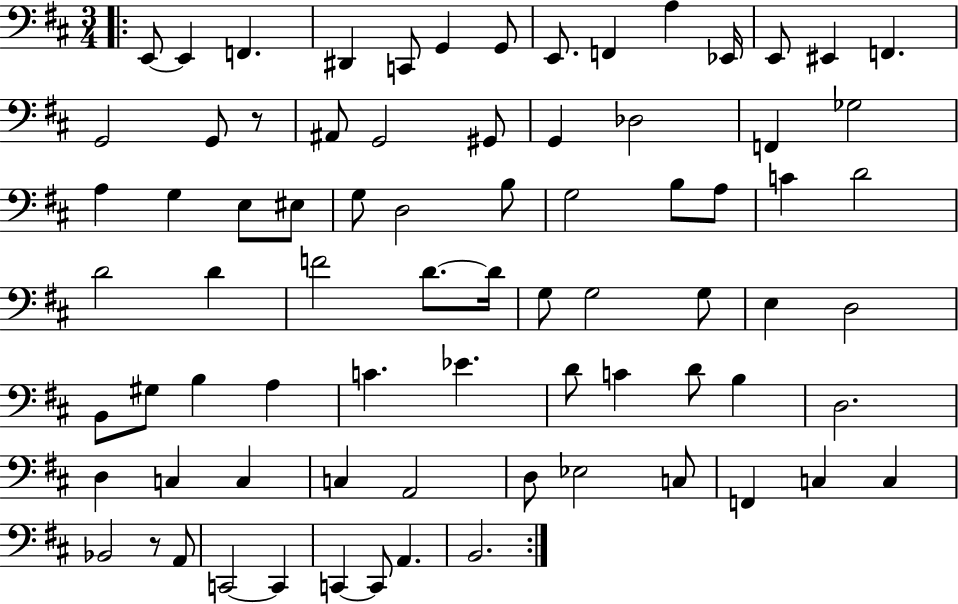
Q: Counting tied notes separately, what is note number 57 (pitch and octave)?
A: D3